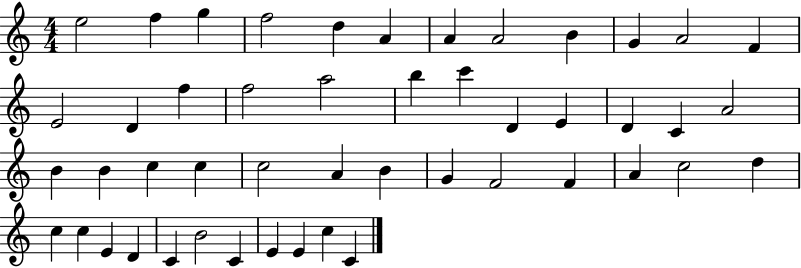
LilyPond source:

{
  \clef treble
  \numericTimeSignature
  \time 4/4
  \key c \major
  e''2 f''4 g''4 | f''2 d''4 a'4 | a'4 a'2 b'4 | g'4 a'2 f'4 | \break e'2 d'4 f''4 | f''2 a''2 | b''4 c'''4 d'4 e'4 | d'4 c'4 a'2 | \break b'4 b'4 c''4 c''4 | c''2 a'4 b'4 | g'4 f'2 f'4 | a'4 c''2 d''4 | \break c''4 c''4 e'4 d'4 | c'4 b'2 c'4 | e'4 e'4 c''4 c'4 | \bar "|."
}